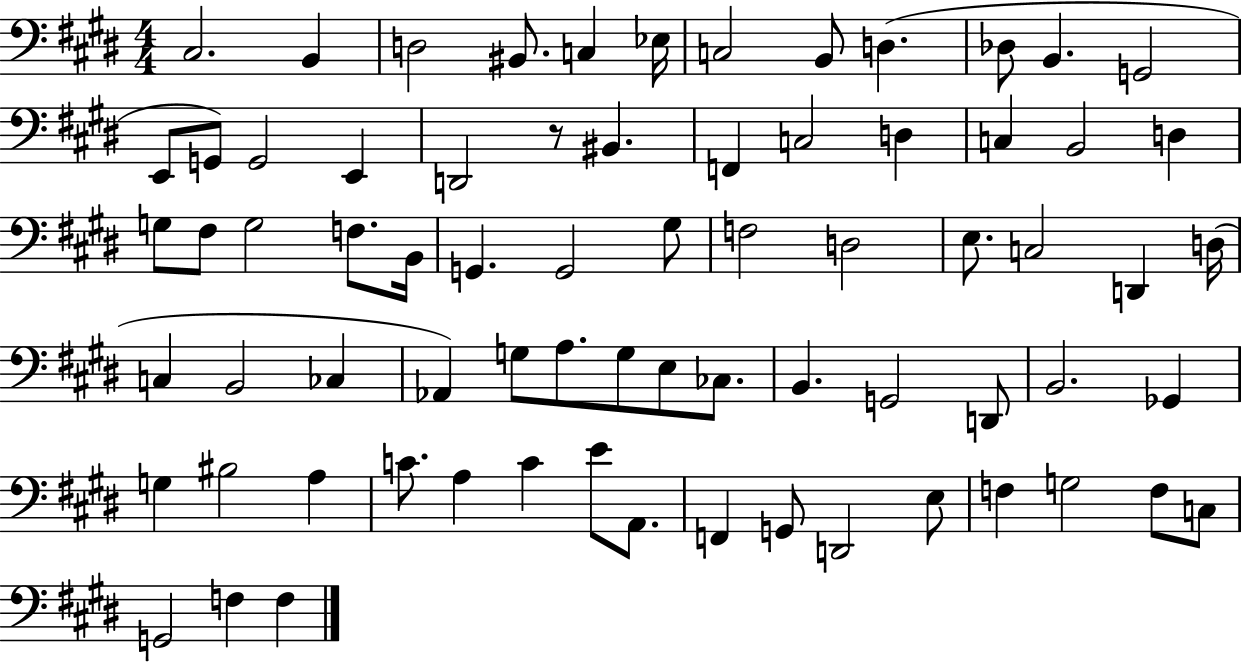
C#3/h. B2/q D3/h B#2/e. C3/q Eb3/s C3/h B2/e D3/q. Db3/e B2/q. G2/h E2/e G2/e G2/h E2/q D2/h R/e B#2/q. F2/q C3/h D3/q C3/q B2/h D3/q G3/e F#3/e G3/h F3/e. B2/s G2/q. G2/h G#3/e F3/h D3/h E3/e. C3/h D2/q D3/s C3/q B2/h Cb3/q Ab2/q G3/e A3/e. G3/e E3/e Cb3/e. B2/q. G2/h D2/e B2/h. Gb2/q G3/q B#3/h A3/q C4/e. A3/q C4/q E4/e A2/e. F2/q G2/e D2/h E3/e F3/q G3/h F3/e C3/e G2/h F3/q F3/q